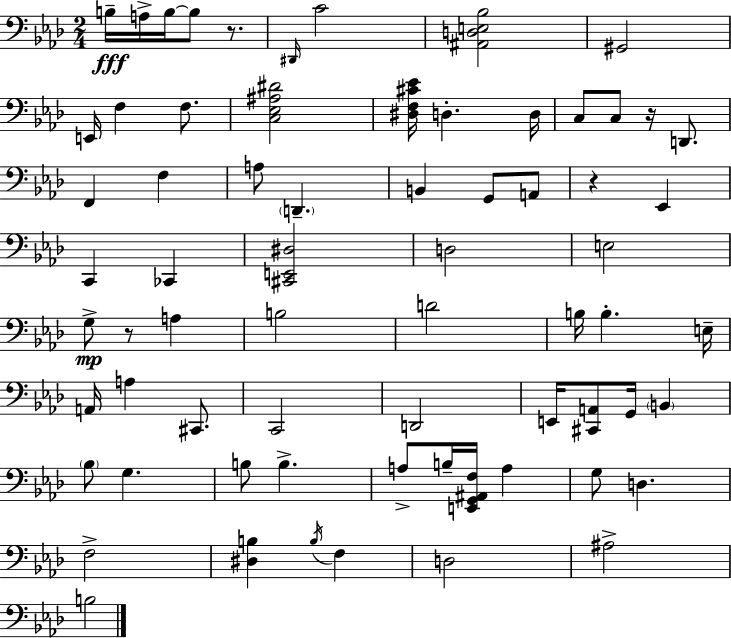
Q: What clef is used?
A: bass